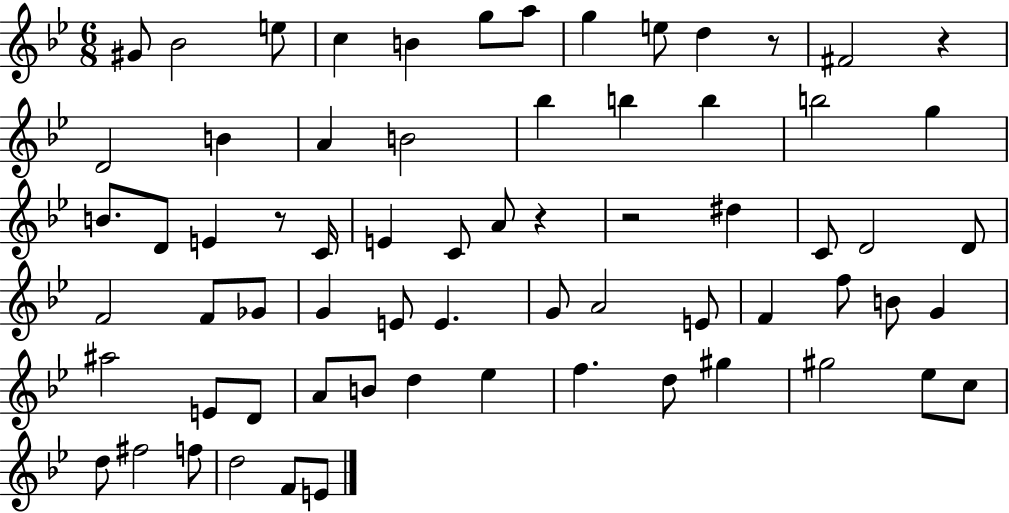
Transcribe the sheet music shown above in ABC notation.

X:1
T:
M:6/8
L:1/8
K:Bb
^G B4 =e | c2 =B2 g a | g2 =e d2 z | ^F4 z2 |
D4 =B2 | A2 =B4 | b2 =b2 =b2 | =b4 g2 |
=B3/2 D =E2 z C/2 | =E2 C A z2 | z4 ^d2 | C D4 D |
F4 F _G | G2 =E =E3 | G A4 =E | F2 f =B G2 |
^a4 =E D | A =B d2 e2 | f3 d ^g2 | ^g4 e c |
d ^f4 =f | d4 F =E |]